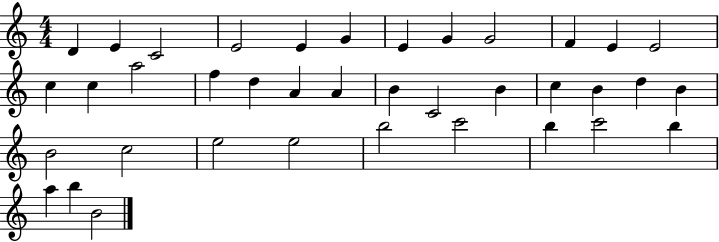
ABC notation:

X:1
T:
M:4/4
L:1/8
K:C
D2 E2 C4 | E4 E2 G2 | E2 G2 G4 | F2 E2 E4 |
c2 c2 a4 | f2 d2 A2 A2 | B2 C4 B2 | c2 B2 d2 B2 |
B4 c4 | e4 e4 | b4 c'4 | b2 c'4 b2 |
a2 b2 B4 |]